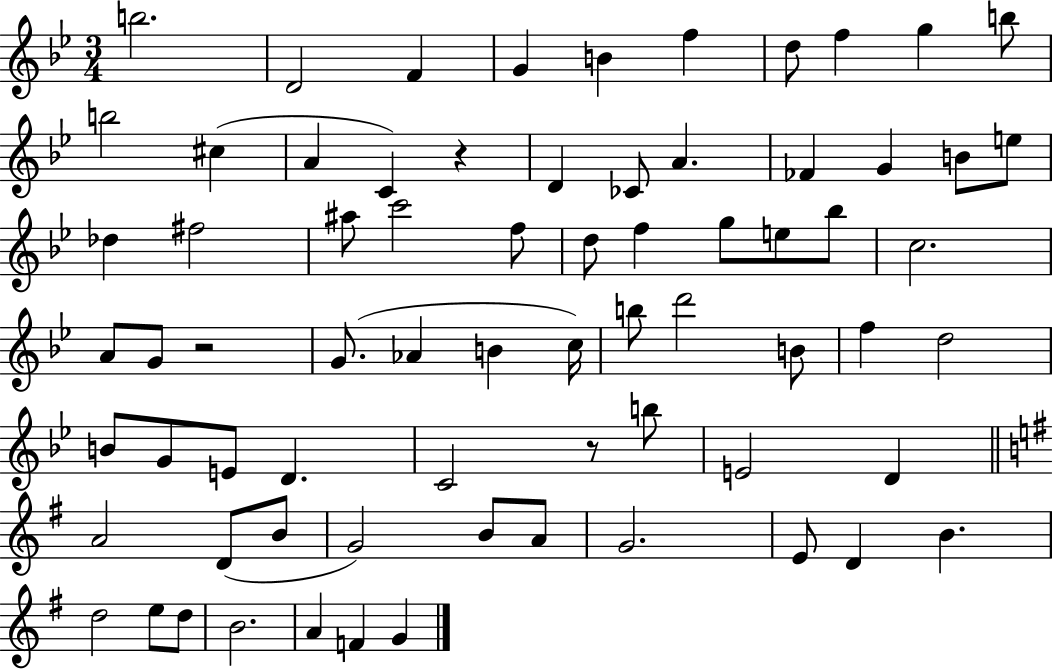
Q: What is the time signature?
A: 3/4